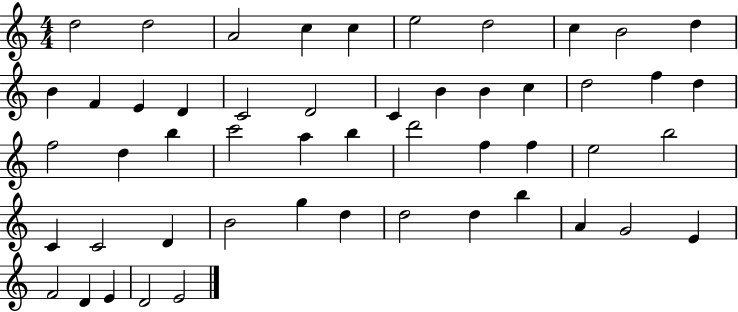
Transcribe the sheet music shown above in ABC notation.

X:1
T:
M:4/4
L:1/8
K:C
d4 d4 | A4 c2 c2 | e4 d4 | c2 B4 d2 |
B2 F2 E2 D2 | C4 D4 | C2 B2 B2 c2 | d4 f2 d2 |
f4 d2 b2 | c'4 a2 b2 | d'4 f2 f2 | e4 b4 |
C2 C4 D2 | B4 g2 d2 | d4 d2 b2 | A2 G4 E2 |
F4 D2 E2 | D4 E4 |]